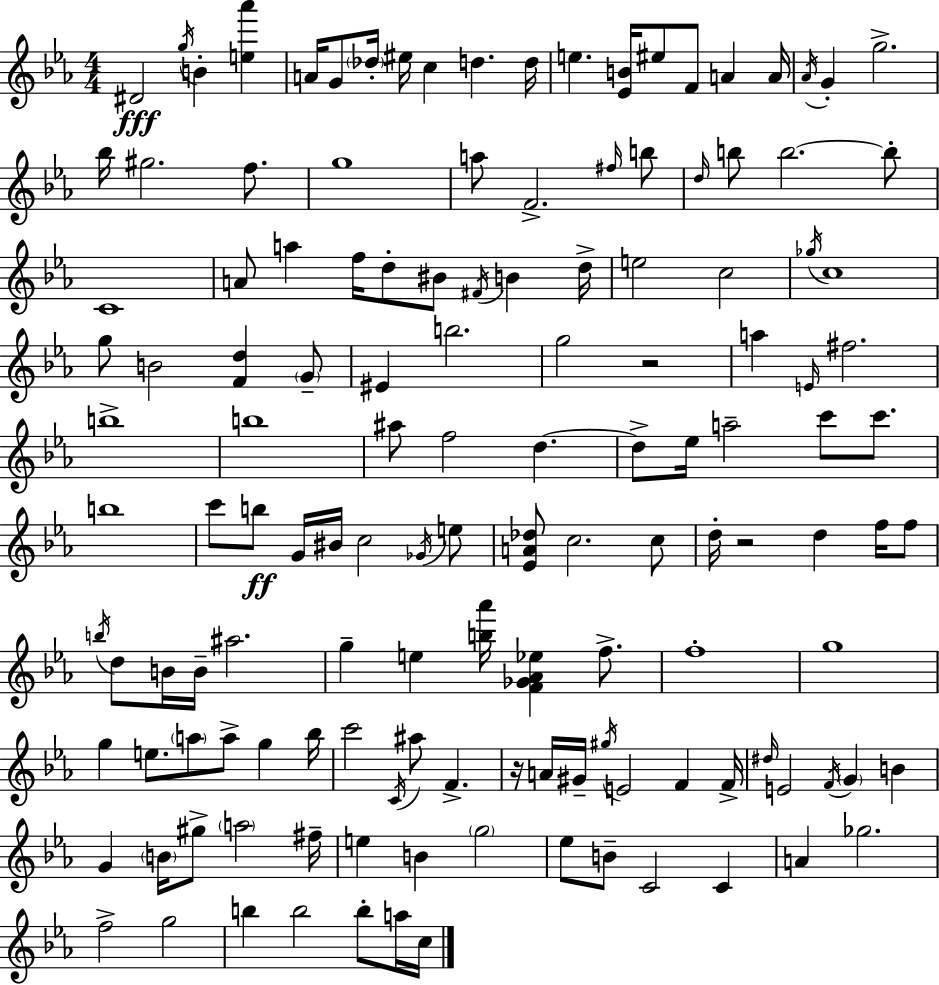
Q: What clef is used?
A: treble